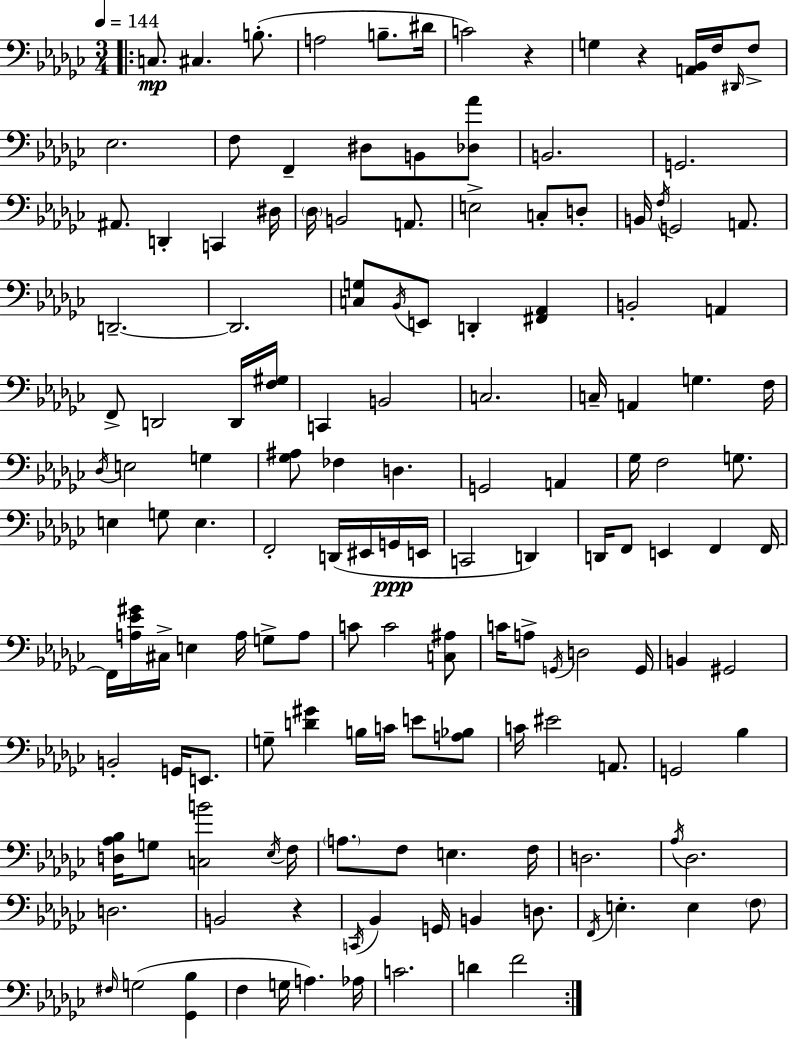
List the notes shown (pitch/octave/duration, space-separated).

C3/e. C#3/q. B3/e. A3/h B3/e. D#4/s C4/h R/q G3/q R/q [A2,Bb2]/s F3/s {D#2/s} F3/e Eb3/h. F3/e F2/q D#3/e B2/e [Db3,Ab4]/e B2/h. G2/h. A#2/e. D2/q C2/q D#3/s Db3/s B2/h A2/e. E3/h C3/e D3/e B2/s {F3/s} G2/h A2/e. D2/h. D2/h. [C3,G3]/e {Bb2/s} E2/e D2/q [F#2,Ab2]/q B2/h A2/q F2/e D2/h D2/s [F3,G#3]/s C2/q B2/h C3/h. C3/s A2/q G3/q. F3/s {Db3/s} E3/h G3/q [Gb3,A#3]/e Fb3/q D3/q. G2/h A2/q Gb3/s F3/h G3/e. E3/q G3/e E3/q. F2/h D2/s E#2/s G2/s E2/s C2/h D2/q D2/s F2/e E2/q F2/q F2/s F2/s [A3,Eb4,G#4]/s C#3/s E3/q A3/s G3/e A3/e C4/e C4/h [C3,A#3]/e C4/s A3/e {G2/s} D3/h G2/s B2/q G#2/h B2/h G2/s E2/e. G3/e [D4,G#4]/q B3/s C4/s E4/e [A3,Bb3]/e C4/s E#4/h A2/e. G2/h Bb3/q [D3,Ab3,Bb3]/s G3/e [C3,B4]/h {Eb3/s} F3/s A3/e. F3/e E3/q. F3/s D3/h. {Ab3/s} Db3/h. D3/h. B2/h R/q {C2/s} Bb2/q G2/s B2/q D3/e. {F2/s} E3/q. E3/q F3/e {F#3/s} G3/h [Gb2,Bb3]/q F3/q G3/s A3/q. Ab3/s C4/h. D4/q F4/h